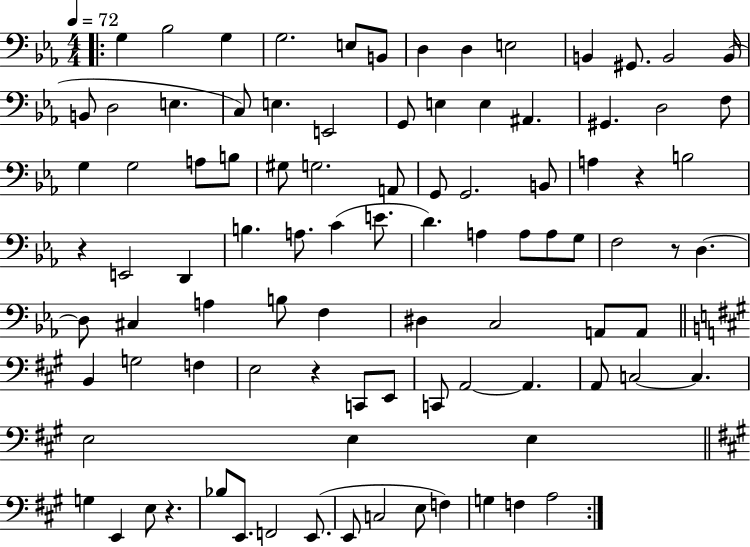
X:1
T:
M:4/4
L:1/8
Q:1/4=72
K:Eb clef=bass
|: G,2 B,4 G,2 | G,6 =E, =B,, | D,2 D,2 =E,4 | =B,,2 ^G,,3/2 =B,,4 (=B,,/2 |
=B,, D,4 =E,3 | C,) =E,3 =E,,4 | G,, =E,2 =E,2 ^A,,3 | ^G,,3 D,4 F, |
G,2 G,4 =A, =B, | ^G, =G,6 =A,, | G,, G,,6 =B,, | =A,2 z2 =B,4 |
z2 =E,,4 D,,2 | =B,3 =A,3/2 (C2 =E3/2 | D3) =A,2 =A, =A, G, | F,4 z D,3- |
D, ^C,2 =A,2 =B, F,2 | ^D,2 C,4 =A,, =A,, ||
K:A clef=bass
B,,2 =G,4 =F,2 | E,4 z2 =C,, E,, | =C,, A,,4- A,,3 | A,, =C,4- =C,3 |
E,4 E,2 E,2 ||
K:A clef=bass
=G,2 E,,2 E, z3 | _B, E,,3/2 =F,,4 (E,,3/2 | E,, =C,4 E, =F,2) | =G,2 =F,2 A,4 :|